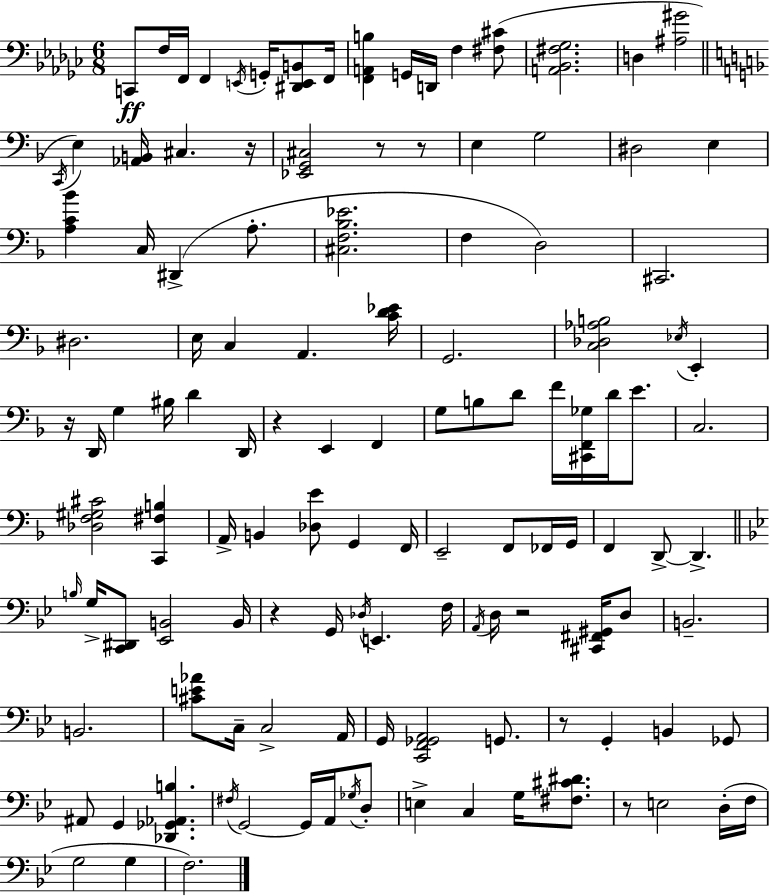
X:1
T:
M:6/8
L:1/8
K:Ebm clef=bass
!ff!=C,, F,/2 F,,/2 F,,2 {/=E,,/2} .=G,,/2 [^D,,=E,,=B,,] F,,/2 | [F,,=A,,=B,]2 =G,,/2 =D,,/2 F,2 ([^F,^C] | [=A,,B,,^F,G,]6 | =D,2 [^A,^G]4 ||
K:F clef=bass
{/C,,/2} E,2) [_A,,=B,,]/2 ^C,3 z/2 | [_E,,G,,^C,]4 z z | E,2 G,4 | ^D,4 E,2 |
[A,CB]2 C,/2 (!accent!^D,,2 .A,3/2 | [^C,F,B,_E]6 | F,2 D,4) | ^C,,6 |
^D,6 | E,/2 C,2 A,,3 [CD_E]/2 | G,,6 | [C,_D,_A,=B,]4 {/_E,/2} .=E,,2 |
z/2 D,,/2 G,2 ^B,/2 D2 D,,/2 | z2 E,,2 F,,2 | G, =B, D F/2 [^C,,F,,_G,]/2 D/2 E3/2 | C,6 |
[_D,F,^G,^C]4 [=C,,^F,=B,]2 | !accent!A,,/2 =B,,2 [_D,E] G,,2 F,,/2 | !tenuto!E,,4 F,, _F,,/2 G,,/2 | F,,2 !accent!D,,- !accent!D,,3 ||
K:Gm clef=bass
{=B,/2} !accent!G,/2 [C,,^D,,] [E,,=B,,]4 =B,,/2 | z2 G,,/2 {/_D,/2} =E,,3 F,/2 | {/A,,/2} D,/2 z4 [^C,,^F,,^G,,]/2 D, | !tenuto!=B,,6 |
=B,,6 | [^C=E_A] !tenuto!=C,/2 !accent!=C,4 =A,,/2 | G,,/2 [C,,F,,_G,,A,,]4 =G,,3/2 | z .G,,2 =B,,2 _G,, |
^A,, G,,2 [_D,,_G,,_A,,=B,]3 | {/^F,/2} G,,4- G,,/2 A,,/2 {/_G,/2} .D, | !accent!=E,2 C,2 G,/2 [^F,^C^D]3/2 | z =E,4 (.D,/2 F,/2 |
G,4 G,2 | F,6) |]